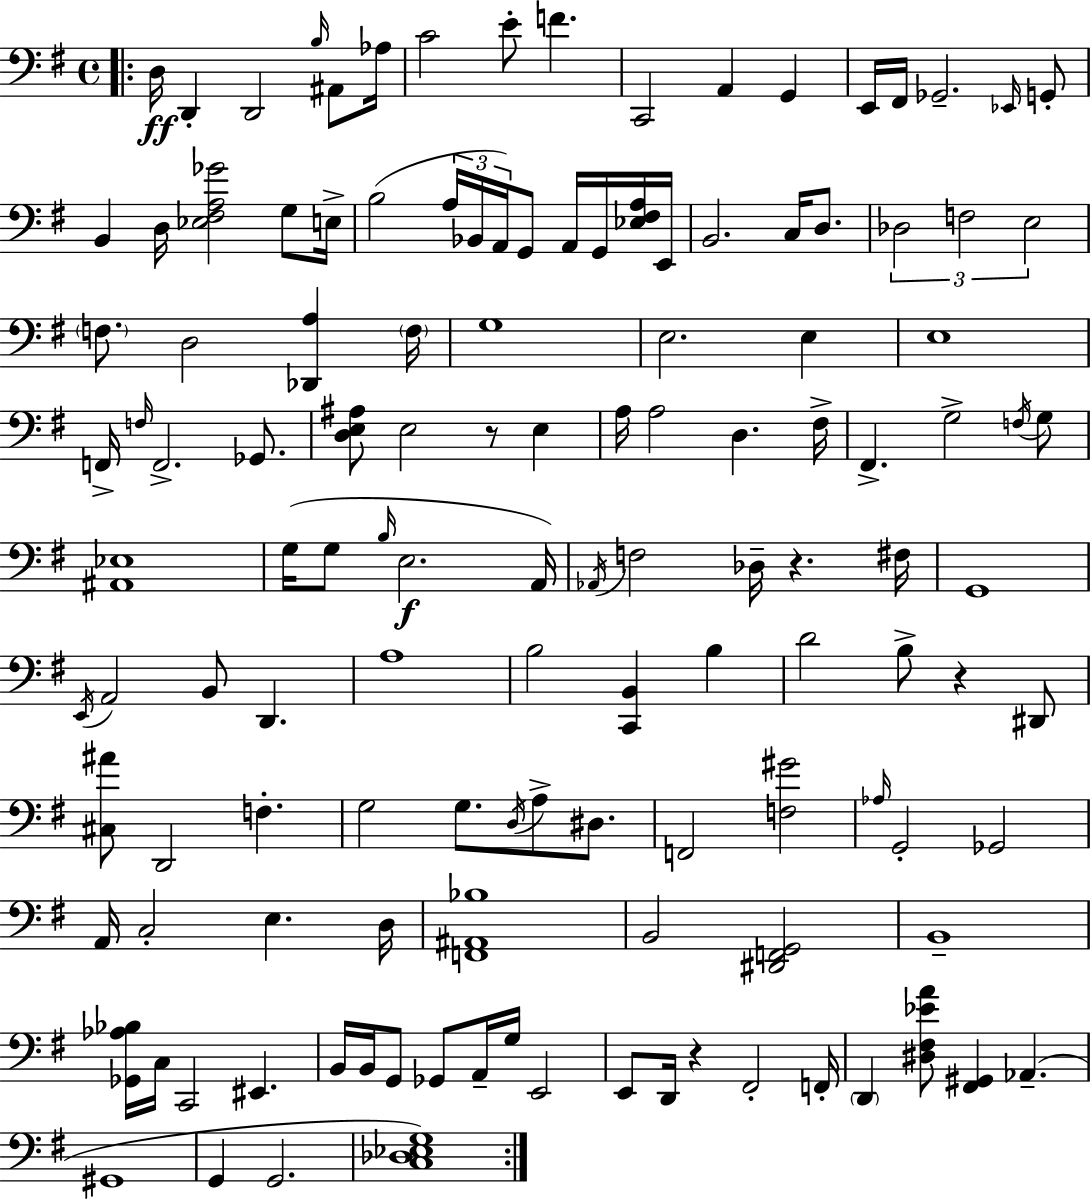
D3/s D2/q D2/h {B3/s} A#2/e Ab3/s C4/h E4/e F4/q. C2/h A2/q G2/q E2/s F#2/s Gb2/h. {Eb2/s} G2/e B2/q D3/s [Eb3,F#3,A3,Gb4]/h G3/e E3/s B3/h 3(A3/s Bb2/s A2/s) G2/e A2/s G2/s [Eb3,F#3,A3]/s E2/s B2/h. C3/s D3/e. 3(Db3/h F3/h E3/h) F3/e. D3/h [Db2,A3]/q F3/s G3/w E3/h. E3/q E3/w F2/s {F3/s} F2/h. Gb2/e. [D3,E3,A#3]/e E3/h R/e E3/q A3/s A3/h D3/q. F#3/s F#2/q. G3/h {F3/s} G3/e [A#2,Eb3]/w G3/s G3/e {B3/s} E3/h. A2/s {Ab2/s} F3/h Db3/s R/q. F#3/s G2/w {E2/s} A2/h B2/e D2/q. A3/w B3/h [C2,B2]/q B3/q D4/h B3/e R/q D#2/e [C#3,A#4]/e D2/h F3/q. G3/h G3/e. {D3/s} A3/e D#3/e. F2/h [F3,G#4]/h {Ab3/s} G2/h Gb2/h A2/s C3/h E3/q. D3/s [F2,A#2,Bb3]/w B2/h [D#2,F2,G2]/h B2/w [Gb2,Ab3,Bb3]/s C3/s C2/h E#2/q. B2/s B2/s G2/e Gb2/e A2/s G3/s E2/h E2/e D2/s R/q F#2/h F2/s D2/q [D#3,F#3,Eb4,A4]/e [F#2,G#2]/q Ab2/q. G#2/w G2/q G2/h. [C3,Db3,Eb3,G3]/w